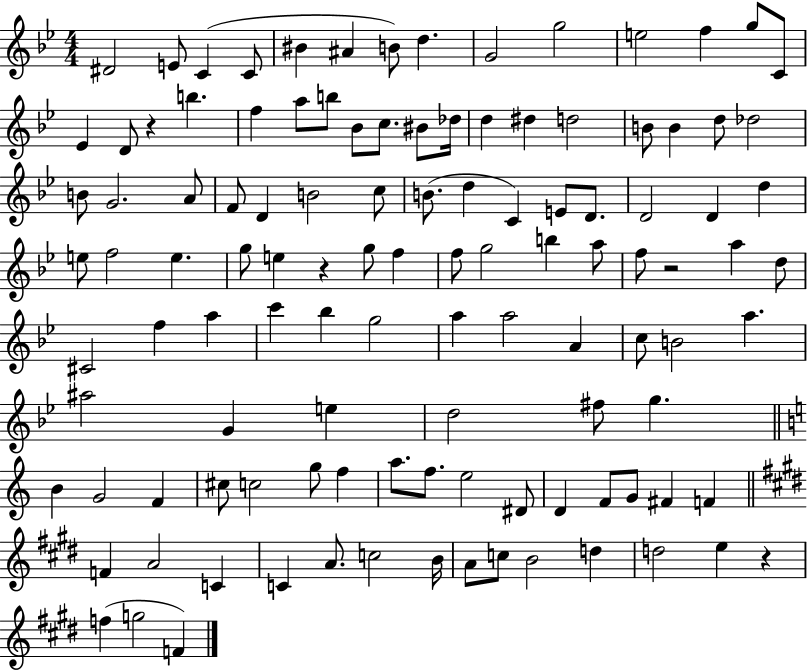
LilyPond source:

{
  \clef treble
  \numericTimeSignature
  \time 4/4
  \key bes \major
  dis'2 e'8 c'4( c'8 | bis'4 ais'4 b'8) d''4. | g'2 g''2 | e''2 f''4 g''8 c'8 | \break ees'4 d'8 r4 b''4. | f''4 a''8 b''8 bes'8 c''8. bis'8 des''16 | d''4 dis''4 d''2 | b'8 b'4 d''8 des''2 | \break b'8 g'2. a'8 | f'8 d'4 b'2 c''8 | b'8.( d''4 c'4) e'8 d'8. | d'2 d'4 d''4 | \break e''8 f''2 e''4. | g''8 e''4 r4 g''8 f''4 | f''8 g''2 b''4 a''8 | f''8 r2 a''4 d''8 | \break cis'2 f''4 a''4 | c'''4 bes''4 g''2 | a''4 a''2 a'4 | c''8 b'2 a''4. | \break ais''2 g'4 e''4 | d''2 fis''8 g''4. | \bar "||" \break \key c \major b'4 g'2 f'4 | cis''8 c''2 g''8 f''4 | a''8. f''8. e''2 dis'8 | d'4 f'8 g'8 fis'4 f'4 | \break \bar "||" \break \key e \major f'4 a'2 c'4 | c'4 a'8. c''2 b'16 | a'8 c''8 b'2 d''4 | d''2 e''4 r4 | \break f''4( g''2 f'4) | \bar "|."
}